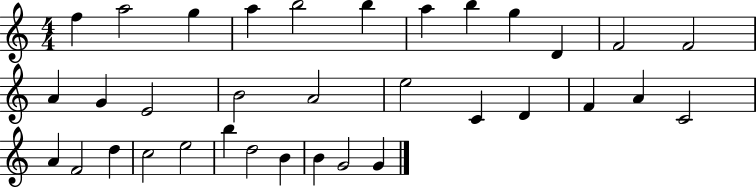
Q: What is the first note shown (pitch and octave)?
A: F5